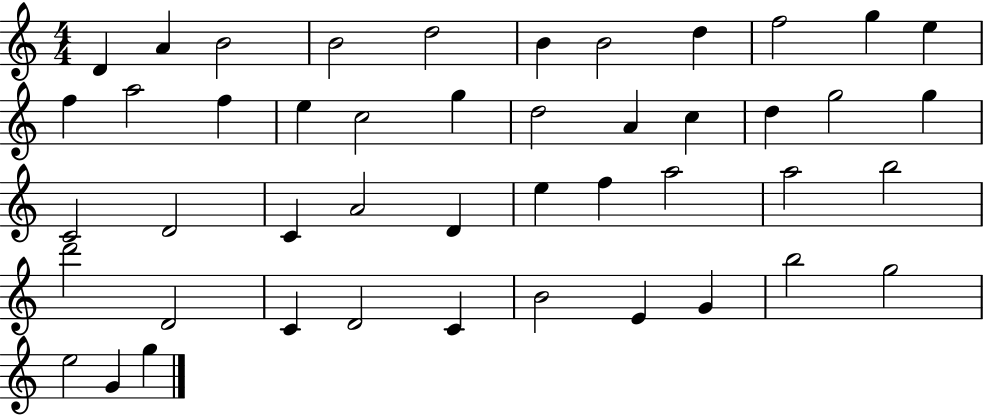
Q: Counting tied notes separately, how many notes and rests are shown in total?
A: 46